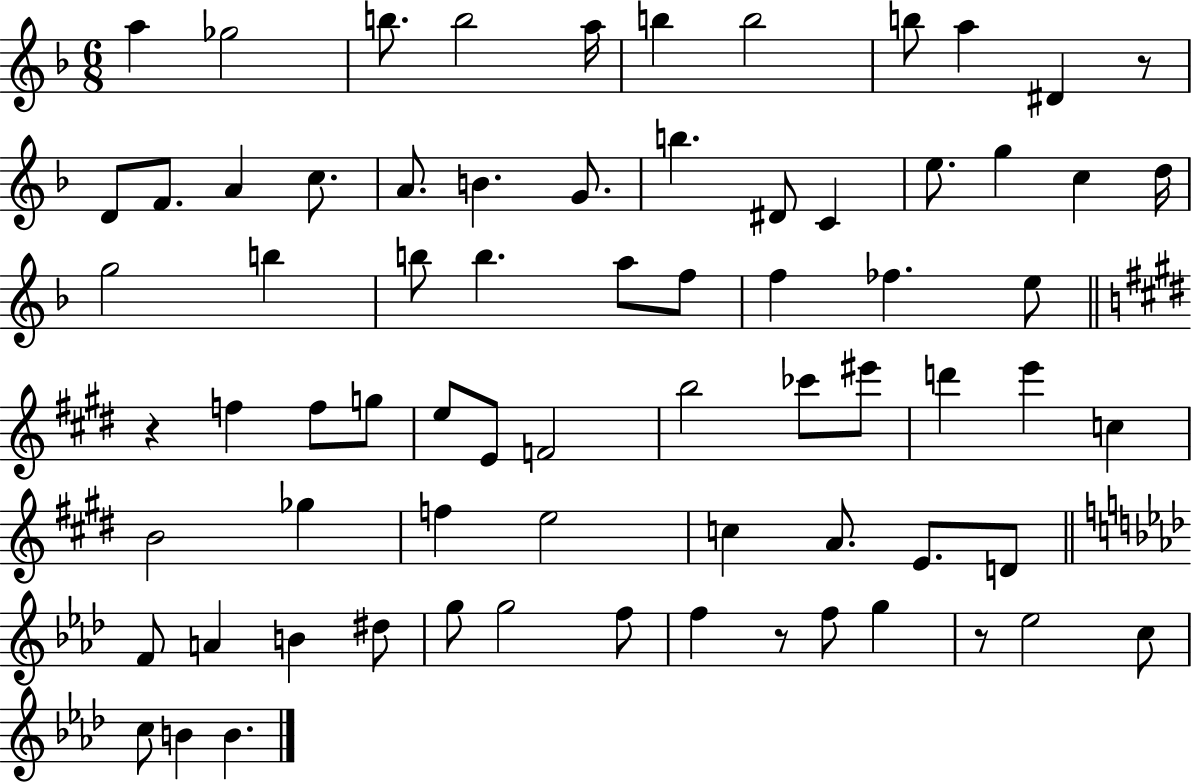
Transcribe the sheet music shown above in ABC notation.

X:1
T:
M:6/8
L:1/8
K:F
a2 _g4 | =b3/2 =b4 a/2 | =b2 =b4 | =b a2 ^D2 z |
D F3/2 A2 c3/2 | A3/2 =B3 G3/2 | =b3 ^D C2 | e3/2 g2 c2 d/2 |
g4 =b2 | =b =b3 a f | f2 _f3 e ||
K:E
z2 =f2 =f =g | e E =F4 | b4 _c' ^e' | =d'2 e'2 =c2 |
B4 _g2 | =f2 e4 | =c2 A3/2 E3/2 =D ||
K:Ab
F =A2 =B2 ^d | g g4 f | f2 z f g2 | z e4 c |
c =B2 =B3 |]